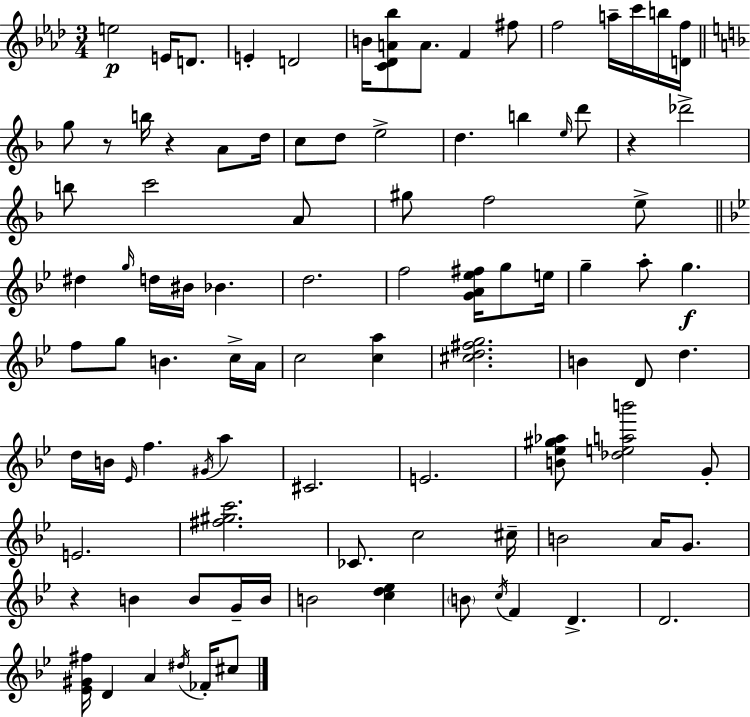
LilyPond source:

{
  \clef treble
  \numericTimeSignature
  \time 3/4
  \key f \minor
  e''2\p e'16 d'8. | e'4-. d'2 | b'16 <c' des' a' bes''>8 a'8. f'4 fis''8 | f''2 a''16-- c'''16 b''16 <d' f''>16 | \break \bar "||" \break \key f \major g''8 r8 b''16 r4 a'8 d''16 | c''8 d''8 e''2-> | d''4. b''4 \grace { e''16 } d'''8 | r4 des'''2-> | \break b''8 c'''2 a'8 | gis''8 f''2 e''8-> | \bar "||" \break \key bes \major dis''4 \grace { g''16 } d''16 bis'16 bes'4. | d''2. | f''2 <g' a' ees'' fis''>16 g''8 e''16 | g''4-- a''8-. g''4.\f | \break f''8 g''8 b'4. c''16-> a'16 | c''2 <c'' a''>4 | <cis'' d'' fis'' g''>2. | b'4 d'8 d''4. | \break d''16 b'16 \grace { ees'16 } f''4. \acciaccatura { gis'16 } a''4 | cis'2. | e'2. | <b' ees'' gis'' aes''>8 <des'' e'' a'' b'''>2 g'8-. | \break e'2. | <fis'' gis'' c'''>2. | ces'8. c''2 cis''16-- | b'2 a'16 g'8. | \break r4 b'4 b'8 g'16-- b'16 | b'2 <c'' d'' ees''>4 | \parenthesize b'8 \acciaccatura { c''16 } f'4 d'4.-> | d'2. | \break <ees' gis' fis''>16 d'4 a'4 \acciaccatura { dis''16 } fes'16-. cis''8 | \bar "|."
}